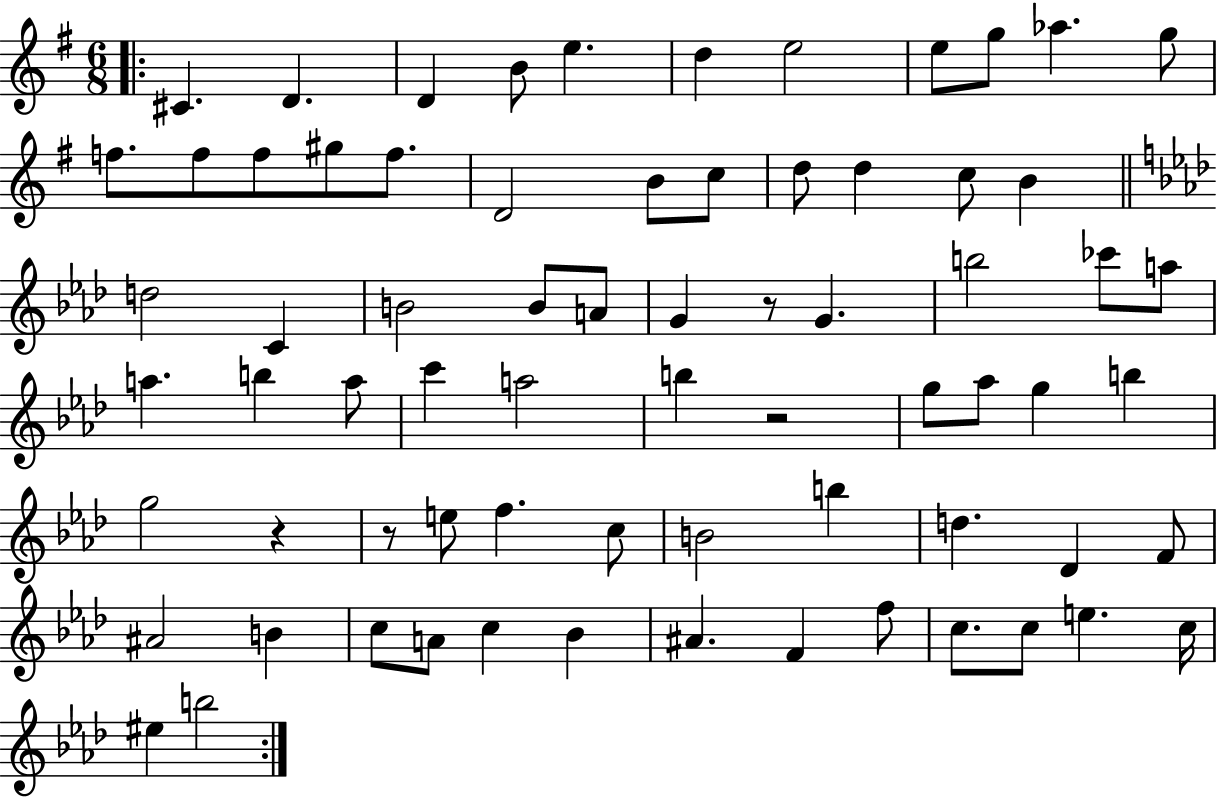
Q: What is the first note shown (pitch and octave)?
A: C#4